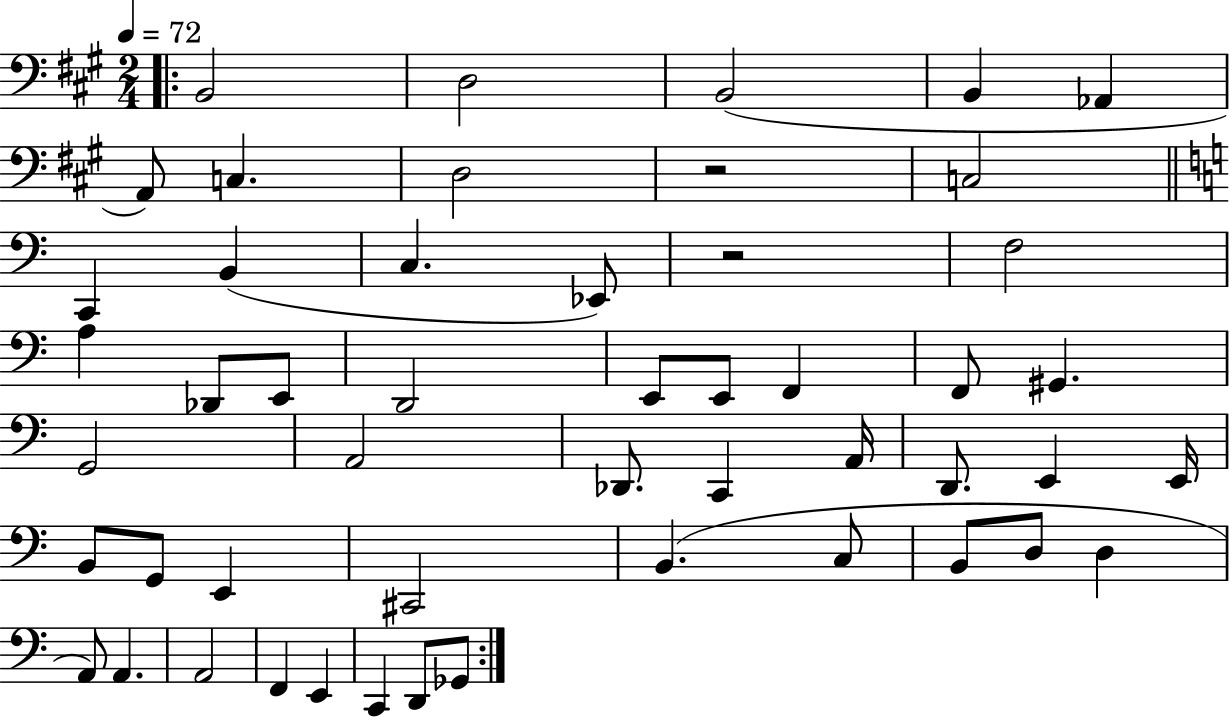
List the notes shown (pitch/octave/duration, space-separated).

B2/h D3/h B2/h B2/q Ab2/q A2/e C3/q. D3/h R/h C3/h C2/q B2/q C3/q. Eb2/e R/h F3/h A3/q Db2/e E2/e D2/h E2/e E2/e F2/q F2/e G#2/q. G2/h A2/h Db2/e. C2/q A2/s D2/e. E2/q E2/s B2/e G2/e E2/q C#2/h B2/q. C3/e B2/e D3/e D3/q A2/e A2/q. A2/h F2/q E2/q C2/q D2/e Gb2/e